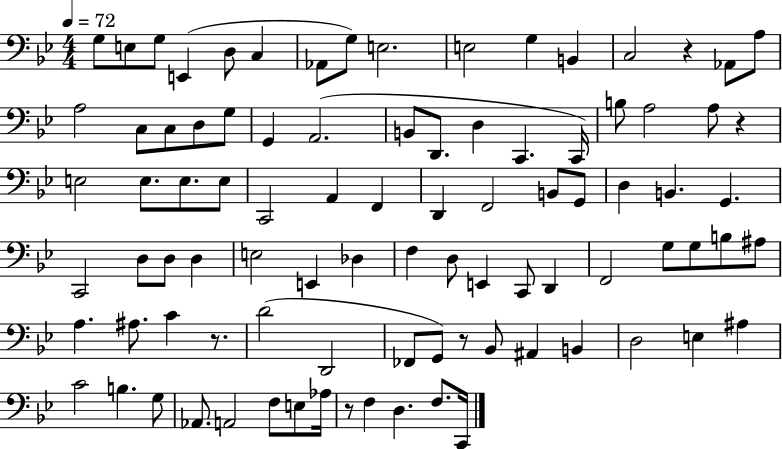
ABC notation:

X:1
T:
M:4/4
L:1/8
Q:1/4=72
K:Bb clef=bass
G, =E, G, (=E,,2 D, C,2 | _A,, G,) =E,6 | =E,4 G,2 =B,,2 | C,4 z2 _A,, =A, |
A,4 C, C, D, G, | G,,2 (A,,6 | =B,, D,,3/2 D,2 C,,3 C,,/2) | =B, A,4 A, z2 |
=E,4 =E,3/2 =E,3/2 =E, | C,,4 A,,2 F,,2 | D,,2 F,,4 =B,, G,, | D,2 =B,,3 G,,3 |
C,,4 D, D, D,2 | =E,4 =E,,2 _D,2 | F,2 D, =E,,2 C,, D,,2 | F,,4 G, G, =B, ^A, |
A,3 ^A,3/2 C2 z3/2 | (D4 D,,4 | _F,, G,,) z B,, ^A,,2 =B,,2 | D,4 =E,2 ^A,2 |
C4 =B,3 G, | _A,,3/2 =A,,4 F, =E, _A,/2 | z F,2 D,3 F,3/2 C,,/2 |]